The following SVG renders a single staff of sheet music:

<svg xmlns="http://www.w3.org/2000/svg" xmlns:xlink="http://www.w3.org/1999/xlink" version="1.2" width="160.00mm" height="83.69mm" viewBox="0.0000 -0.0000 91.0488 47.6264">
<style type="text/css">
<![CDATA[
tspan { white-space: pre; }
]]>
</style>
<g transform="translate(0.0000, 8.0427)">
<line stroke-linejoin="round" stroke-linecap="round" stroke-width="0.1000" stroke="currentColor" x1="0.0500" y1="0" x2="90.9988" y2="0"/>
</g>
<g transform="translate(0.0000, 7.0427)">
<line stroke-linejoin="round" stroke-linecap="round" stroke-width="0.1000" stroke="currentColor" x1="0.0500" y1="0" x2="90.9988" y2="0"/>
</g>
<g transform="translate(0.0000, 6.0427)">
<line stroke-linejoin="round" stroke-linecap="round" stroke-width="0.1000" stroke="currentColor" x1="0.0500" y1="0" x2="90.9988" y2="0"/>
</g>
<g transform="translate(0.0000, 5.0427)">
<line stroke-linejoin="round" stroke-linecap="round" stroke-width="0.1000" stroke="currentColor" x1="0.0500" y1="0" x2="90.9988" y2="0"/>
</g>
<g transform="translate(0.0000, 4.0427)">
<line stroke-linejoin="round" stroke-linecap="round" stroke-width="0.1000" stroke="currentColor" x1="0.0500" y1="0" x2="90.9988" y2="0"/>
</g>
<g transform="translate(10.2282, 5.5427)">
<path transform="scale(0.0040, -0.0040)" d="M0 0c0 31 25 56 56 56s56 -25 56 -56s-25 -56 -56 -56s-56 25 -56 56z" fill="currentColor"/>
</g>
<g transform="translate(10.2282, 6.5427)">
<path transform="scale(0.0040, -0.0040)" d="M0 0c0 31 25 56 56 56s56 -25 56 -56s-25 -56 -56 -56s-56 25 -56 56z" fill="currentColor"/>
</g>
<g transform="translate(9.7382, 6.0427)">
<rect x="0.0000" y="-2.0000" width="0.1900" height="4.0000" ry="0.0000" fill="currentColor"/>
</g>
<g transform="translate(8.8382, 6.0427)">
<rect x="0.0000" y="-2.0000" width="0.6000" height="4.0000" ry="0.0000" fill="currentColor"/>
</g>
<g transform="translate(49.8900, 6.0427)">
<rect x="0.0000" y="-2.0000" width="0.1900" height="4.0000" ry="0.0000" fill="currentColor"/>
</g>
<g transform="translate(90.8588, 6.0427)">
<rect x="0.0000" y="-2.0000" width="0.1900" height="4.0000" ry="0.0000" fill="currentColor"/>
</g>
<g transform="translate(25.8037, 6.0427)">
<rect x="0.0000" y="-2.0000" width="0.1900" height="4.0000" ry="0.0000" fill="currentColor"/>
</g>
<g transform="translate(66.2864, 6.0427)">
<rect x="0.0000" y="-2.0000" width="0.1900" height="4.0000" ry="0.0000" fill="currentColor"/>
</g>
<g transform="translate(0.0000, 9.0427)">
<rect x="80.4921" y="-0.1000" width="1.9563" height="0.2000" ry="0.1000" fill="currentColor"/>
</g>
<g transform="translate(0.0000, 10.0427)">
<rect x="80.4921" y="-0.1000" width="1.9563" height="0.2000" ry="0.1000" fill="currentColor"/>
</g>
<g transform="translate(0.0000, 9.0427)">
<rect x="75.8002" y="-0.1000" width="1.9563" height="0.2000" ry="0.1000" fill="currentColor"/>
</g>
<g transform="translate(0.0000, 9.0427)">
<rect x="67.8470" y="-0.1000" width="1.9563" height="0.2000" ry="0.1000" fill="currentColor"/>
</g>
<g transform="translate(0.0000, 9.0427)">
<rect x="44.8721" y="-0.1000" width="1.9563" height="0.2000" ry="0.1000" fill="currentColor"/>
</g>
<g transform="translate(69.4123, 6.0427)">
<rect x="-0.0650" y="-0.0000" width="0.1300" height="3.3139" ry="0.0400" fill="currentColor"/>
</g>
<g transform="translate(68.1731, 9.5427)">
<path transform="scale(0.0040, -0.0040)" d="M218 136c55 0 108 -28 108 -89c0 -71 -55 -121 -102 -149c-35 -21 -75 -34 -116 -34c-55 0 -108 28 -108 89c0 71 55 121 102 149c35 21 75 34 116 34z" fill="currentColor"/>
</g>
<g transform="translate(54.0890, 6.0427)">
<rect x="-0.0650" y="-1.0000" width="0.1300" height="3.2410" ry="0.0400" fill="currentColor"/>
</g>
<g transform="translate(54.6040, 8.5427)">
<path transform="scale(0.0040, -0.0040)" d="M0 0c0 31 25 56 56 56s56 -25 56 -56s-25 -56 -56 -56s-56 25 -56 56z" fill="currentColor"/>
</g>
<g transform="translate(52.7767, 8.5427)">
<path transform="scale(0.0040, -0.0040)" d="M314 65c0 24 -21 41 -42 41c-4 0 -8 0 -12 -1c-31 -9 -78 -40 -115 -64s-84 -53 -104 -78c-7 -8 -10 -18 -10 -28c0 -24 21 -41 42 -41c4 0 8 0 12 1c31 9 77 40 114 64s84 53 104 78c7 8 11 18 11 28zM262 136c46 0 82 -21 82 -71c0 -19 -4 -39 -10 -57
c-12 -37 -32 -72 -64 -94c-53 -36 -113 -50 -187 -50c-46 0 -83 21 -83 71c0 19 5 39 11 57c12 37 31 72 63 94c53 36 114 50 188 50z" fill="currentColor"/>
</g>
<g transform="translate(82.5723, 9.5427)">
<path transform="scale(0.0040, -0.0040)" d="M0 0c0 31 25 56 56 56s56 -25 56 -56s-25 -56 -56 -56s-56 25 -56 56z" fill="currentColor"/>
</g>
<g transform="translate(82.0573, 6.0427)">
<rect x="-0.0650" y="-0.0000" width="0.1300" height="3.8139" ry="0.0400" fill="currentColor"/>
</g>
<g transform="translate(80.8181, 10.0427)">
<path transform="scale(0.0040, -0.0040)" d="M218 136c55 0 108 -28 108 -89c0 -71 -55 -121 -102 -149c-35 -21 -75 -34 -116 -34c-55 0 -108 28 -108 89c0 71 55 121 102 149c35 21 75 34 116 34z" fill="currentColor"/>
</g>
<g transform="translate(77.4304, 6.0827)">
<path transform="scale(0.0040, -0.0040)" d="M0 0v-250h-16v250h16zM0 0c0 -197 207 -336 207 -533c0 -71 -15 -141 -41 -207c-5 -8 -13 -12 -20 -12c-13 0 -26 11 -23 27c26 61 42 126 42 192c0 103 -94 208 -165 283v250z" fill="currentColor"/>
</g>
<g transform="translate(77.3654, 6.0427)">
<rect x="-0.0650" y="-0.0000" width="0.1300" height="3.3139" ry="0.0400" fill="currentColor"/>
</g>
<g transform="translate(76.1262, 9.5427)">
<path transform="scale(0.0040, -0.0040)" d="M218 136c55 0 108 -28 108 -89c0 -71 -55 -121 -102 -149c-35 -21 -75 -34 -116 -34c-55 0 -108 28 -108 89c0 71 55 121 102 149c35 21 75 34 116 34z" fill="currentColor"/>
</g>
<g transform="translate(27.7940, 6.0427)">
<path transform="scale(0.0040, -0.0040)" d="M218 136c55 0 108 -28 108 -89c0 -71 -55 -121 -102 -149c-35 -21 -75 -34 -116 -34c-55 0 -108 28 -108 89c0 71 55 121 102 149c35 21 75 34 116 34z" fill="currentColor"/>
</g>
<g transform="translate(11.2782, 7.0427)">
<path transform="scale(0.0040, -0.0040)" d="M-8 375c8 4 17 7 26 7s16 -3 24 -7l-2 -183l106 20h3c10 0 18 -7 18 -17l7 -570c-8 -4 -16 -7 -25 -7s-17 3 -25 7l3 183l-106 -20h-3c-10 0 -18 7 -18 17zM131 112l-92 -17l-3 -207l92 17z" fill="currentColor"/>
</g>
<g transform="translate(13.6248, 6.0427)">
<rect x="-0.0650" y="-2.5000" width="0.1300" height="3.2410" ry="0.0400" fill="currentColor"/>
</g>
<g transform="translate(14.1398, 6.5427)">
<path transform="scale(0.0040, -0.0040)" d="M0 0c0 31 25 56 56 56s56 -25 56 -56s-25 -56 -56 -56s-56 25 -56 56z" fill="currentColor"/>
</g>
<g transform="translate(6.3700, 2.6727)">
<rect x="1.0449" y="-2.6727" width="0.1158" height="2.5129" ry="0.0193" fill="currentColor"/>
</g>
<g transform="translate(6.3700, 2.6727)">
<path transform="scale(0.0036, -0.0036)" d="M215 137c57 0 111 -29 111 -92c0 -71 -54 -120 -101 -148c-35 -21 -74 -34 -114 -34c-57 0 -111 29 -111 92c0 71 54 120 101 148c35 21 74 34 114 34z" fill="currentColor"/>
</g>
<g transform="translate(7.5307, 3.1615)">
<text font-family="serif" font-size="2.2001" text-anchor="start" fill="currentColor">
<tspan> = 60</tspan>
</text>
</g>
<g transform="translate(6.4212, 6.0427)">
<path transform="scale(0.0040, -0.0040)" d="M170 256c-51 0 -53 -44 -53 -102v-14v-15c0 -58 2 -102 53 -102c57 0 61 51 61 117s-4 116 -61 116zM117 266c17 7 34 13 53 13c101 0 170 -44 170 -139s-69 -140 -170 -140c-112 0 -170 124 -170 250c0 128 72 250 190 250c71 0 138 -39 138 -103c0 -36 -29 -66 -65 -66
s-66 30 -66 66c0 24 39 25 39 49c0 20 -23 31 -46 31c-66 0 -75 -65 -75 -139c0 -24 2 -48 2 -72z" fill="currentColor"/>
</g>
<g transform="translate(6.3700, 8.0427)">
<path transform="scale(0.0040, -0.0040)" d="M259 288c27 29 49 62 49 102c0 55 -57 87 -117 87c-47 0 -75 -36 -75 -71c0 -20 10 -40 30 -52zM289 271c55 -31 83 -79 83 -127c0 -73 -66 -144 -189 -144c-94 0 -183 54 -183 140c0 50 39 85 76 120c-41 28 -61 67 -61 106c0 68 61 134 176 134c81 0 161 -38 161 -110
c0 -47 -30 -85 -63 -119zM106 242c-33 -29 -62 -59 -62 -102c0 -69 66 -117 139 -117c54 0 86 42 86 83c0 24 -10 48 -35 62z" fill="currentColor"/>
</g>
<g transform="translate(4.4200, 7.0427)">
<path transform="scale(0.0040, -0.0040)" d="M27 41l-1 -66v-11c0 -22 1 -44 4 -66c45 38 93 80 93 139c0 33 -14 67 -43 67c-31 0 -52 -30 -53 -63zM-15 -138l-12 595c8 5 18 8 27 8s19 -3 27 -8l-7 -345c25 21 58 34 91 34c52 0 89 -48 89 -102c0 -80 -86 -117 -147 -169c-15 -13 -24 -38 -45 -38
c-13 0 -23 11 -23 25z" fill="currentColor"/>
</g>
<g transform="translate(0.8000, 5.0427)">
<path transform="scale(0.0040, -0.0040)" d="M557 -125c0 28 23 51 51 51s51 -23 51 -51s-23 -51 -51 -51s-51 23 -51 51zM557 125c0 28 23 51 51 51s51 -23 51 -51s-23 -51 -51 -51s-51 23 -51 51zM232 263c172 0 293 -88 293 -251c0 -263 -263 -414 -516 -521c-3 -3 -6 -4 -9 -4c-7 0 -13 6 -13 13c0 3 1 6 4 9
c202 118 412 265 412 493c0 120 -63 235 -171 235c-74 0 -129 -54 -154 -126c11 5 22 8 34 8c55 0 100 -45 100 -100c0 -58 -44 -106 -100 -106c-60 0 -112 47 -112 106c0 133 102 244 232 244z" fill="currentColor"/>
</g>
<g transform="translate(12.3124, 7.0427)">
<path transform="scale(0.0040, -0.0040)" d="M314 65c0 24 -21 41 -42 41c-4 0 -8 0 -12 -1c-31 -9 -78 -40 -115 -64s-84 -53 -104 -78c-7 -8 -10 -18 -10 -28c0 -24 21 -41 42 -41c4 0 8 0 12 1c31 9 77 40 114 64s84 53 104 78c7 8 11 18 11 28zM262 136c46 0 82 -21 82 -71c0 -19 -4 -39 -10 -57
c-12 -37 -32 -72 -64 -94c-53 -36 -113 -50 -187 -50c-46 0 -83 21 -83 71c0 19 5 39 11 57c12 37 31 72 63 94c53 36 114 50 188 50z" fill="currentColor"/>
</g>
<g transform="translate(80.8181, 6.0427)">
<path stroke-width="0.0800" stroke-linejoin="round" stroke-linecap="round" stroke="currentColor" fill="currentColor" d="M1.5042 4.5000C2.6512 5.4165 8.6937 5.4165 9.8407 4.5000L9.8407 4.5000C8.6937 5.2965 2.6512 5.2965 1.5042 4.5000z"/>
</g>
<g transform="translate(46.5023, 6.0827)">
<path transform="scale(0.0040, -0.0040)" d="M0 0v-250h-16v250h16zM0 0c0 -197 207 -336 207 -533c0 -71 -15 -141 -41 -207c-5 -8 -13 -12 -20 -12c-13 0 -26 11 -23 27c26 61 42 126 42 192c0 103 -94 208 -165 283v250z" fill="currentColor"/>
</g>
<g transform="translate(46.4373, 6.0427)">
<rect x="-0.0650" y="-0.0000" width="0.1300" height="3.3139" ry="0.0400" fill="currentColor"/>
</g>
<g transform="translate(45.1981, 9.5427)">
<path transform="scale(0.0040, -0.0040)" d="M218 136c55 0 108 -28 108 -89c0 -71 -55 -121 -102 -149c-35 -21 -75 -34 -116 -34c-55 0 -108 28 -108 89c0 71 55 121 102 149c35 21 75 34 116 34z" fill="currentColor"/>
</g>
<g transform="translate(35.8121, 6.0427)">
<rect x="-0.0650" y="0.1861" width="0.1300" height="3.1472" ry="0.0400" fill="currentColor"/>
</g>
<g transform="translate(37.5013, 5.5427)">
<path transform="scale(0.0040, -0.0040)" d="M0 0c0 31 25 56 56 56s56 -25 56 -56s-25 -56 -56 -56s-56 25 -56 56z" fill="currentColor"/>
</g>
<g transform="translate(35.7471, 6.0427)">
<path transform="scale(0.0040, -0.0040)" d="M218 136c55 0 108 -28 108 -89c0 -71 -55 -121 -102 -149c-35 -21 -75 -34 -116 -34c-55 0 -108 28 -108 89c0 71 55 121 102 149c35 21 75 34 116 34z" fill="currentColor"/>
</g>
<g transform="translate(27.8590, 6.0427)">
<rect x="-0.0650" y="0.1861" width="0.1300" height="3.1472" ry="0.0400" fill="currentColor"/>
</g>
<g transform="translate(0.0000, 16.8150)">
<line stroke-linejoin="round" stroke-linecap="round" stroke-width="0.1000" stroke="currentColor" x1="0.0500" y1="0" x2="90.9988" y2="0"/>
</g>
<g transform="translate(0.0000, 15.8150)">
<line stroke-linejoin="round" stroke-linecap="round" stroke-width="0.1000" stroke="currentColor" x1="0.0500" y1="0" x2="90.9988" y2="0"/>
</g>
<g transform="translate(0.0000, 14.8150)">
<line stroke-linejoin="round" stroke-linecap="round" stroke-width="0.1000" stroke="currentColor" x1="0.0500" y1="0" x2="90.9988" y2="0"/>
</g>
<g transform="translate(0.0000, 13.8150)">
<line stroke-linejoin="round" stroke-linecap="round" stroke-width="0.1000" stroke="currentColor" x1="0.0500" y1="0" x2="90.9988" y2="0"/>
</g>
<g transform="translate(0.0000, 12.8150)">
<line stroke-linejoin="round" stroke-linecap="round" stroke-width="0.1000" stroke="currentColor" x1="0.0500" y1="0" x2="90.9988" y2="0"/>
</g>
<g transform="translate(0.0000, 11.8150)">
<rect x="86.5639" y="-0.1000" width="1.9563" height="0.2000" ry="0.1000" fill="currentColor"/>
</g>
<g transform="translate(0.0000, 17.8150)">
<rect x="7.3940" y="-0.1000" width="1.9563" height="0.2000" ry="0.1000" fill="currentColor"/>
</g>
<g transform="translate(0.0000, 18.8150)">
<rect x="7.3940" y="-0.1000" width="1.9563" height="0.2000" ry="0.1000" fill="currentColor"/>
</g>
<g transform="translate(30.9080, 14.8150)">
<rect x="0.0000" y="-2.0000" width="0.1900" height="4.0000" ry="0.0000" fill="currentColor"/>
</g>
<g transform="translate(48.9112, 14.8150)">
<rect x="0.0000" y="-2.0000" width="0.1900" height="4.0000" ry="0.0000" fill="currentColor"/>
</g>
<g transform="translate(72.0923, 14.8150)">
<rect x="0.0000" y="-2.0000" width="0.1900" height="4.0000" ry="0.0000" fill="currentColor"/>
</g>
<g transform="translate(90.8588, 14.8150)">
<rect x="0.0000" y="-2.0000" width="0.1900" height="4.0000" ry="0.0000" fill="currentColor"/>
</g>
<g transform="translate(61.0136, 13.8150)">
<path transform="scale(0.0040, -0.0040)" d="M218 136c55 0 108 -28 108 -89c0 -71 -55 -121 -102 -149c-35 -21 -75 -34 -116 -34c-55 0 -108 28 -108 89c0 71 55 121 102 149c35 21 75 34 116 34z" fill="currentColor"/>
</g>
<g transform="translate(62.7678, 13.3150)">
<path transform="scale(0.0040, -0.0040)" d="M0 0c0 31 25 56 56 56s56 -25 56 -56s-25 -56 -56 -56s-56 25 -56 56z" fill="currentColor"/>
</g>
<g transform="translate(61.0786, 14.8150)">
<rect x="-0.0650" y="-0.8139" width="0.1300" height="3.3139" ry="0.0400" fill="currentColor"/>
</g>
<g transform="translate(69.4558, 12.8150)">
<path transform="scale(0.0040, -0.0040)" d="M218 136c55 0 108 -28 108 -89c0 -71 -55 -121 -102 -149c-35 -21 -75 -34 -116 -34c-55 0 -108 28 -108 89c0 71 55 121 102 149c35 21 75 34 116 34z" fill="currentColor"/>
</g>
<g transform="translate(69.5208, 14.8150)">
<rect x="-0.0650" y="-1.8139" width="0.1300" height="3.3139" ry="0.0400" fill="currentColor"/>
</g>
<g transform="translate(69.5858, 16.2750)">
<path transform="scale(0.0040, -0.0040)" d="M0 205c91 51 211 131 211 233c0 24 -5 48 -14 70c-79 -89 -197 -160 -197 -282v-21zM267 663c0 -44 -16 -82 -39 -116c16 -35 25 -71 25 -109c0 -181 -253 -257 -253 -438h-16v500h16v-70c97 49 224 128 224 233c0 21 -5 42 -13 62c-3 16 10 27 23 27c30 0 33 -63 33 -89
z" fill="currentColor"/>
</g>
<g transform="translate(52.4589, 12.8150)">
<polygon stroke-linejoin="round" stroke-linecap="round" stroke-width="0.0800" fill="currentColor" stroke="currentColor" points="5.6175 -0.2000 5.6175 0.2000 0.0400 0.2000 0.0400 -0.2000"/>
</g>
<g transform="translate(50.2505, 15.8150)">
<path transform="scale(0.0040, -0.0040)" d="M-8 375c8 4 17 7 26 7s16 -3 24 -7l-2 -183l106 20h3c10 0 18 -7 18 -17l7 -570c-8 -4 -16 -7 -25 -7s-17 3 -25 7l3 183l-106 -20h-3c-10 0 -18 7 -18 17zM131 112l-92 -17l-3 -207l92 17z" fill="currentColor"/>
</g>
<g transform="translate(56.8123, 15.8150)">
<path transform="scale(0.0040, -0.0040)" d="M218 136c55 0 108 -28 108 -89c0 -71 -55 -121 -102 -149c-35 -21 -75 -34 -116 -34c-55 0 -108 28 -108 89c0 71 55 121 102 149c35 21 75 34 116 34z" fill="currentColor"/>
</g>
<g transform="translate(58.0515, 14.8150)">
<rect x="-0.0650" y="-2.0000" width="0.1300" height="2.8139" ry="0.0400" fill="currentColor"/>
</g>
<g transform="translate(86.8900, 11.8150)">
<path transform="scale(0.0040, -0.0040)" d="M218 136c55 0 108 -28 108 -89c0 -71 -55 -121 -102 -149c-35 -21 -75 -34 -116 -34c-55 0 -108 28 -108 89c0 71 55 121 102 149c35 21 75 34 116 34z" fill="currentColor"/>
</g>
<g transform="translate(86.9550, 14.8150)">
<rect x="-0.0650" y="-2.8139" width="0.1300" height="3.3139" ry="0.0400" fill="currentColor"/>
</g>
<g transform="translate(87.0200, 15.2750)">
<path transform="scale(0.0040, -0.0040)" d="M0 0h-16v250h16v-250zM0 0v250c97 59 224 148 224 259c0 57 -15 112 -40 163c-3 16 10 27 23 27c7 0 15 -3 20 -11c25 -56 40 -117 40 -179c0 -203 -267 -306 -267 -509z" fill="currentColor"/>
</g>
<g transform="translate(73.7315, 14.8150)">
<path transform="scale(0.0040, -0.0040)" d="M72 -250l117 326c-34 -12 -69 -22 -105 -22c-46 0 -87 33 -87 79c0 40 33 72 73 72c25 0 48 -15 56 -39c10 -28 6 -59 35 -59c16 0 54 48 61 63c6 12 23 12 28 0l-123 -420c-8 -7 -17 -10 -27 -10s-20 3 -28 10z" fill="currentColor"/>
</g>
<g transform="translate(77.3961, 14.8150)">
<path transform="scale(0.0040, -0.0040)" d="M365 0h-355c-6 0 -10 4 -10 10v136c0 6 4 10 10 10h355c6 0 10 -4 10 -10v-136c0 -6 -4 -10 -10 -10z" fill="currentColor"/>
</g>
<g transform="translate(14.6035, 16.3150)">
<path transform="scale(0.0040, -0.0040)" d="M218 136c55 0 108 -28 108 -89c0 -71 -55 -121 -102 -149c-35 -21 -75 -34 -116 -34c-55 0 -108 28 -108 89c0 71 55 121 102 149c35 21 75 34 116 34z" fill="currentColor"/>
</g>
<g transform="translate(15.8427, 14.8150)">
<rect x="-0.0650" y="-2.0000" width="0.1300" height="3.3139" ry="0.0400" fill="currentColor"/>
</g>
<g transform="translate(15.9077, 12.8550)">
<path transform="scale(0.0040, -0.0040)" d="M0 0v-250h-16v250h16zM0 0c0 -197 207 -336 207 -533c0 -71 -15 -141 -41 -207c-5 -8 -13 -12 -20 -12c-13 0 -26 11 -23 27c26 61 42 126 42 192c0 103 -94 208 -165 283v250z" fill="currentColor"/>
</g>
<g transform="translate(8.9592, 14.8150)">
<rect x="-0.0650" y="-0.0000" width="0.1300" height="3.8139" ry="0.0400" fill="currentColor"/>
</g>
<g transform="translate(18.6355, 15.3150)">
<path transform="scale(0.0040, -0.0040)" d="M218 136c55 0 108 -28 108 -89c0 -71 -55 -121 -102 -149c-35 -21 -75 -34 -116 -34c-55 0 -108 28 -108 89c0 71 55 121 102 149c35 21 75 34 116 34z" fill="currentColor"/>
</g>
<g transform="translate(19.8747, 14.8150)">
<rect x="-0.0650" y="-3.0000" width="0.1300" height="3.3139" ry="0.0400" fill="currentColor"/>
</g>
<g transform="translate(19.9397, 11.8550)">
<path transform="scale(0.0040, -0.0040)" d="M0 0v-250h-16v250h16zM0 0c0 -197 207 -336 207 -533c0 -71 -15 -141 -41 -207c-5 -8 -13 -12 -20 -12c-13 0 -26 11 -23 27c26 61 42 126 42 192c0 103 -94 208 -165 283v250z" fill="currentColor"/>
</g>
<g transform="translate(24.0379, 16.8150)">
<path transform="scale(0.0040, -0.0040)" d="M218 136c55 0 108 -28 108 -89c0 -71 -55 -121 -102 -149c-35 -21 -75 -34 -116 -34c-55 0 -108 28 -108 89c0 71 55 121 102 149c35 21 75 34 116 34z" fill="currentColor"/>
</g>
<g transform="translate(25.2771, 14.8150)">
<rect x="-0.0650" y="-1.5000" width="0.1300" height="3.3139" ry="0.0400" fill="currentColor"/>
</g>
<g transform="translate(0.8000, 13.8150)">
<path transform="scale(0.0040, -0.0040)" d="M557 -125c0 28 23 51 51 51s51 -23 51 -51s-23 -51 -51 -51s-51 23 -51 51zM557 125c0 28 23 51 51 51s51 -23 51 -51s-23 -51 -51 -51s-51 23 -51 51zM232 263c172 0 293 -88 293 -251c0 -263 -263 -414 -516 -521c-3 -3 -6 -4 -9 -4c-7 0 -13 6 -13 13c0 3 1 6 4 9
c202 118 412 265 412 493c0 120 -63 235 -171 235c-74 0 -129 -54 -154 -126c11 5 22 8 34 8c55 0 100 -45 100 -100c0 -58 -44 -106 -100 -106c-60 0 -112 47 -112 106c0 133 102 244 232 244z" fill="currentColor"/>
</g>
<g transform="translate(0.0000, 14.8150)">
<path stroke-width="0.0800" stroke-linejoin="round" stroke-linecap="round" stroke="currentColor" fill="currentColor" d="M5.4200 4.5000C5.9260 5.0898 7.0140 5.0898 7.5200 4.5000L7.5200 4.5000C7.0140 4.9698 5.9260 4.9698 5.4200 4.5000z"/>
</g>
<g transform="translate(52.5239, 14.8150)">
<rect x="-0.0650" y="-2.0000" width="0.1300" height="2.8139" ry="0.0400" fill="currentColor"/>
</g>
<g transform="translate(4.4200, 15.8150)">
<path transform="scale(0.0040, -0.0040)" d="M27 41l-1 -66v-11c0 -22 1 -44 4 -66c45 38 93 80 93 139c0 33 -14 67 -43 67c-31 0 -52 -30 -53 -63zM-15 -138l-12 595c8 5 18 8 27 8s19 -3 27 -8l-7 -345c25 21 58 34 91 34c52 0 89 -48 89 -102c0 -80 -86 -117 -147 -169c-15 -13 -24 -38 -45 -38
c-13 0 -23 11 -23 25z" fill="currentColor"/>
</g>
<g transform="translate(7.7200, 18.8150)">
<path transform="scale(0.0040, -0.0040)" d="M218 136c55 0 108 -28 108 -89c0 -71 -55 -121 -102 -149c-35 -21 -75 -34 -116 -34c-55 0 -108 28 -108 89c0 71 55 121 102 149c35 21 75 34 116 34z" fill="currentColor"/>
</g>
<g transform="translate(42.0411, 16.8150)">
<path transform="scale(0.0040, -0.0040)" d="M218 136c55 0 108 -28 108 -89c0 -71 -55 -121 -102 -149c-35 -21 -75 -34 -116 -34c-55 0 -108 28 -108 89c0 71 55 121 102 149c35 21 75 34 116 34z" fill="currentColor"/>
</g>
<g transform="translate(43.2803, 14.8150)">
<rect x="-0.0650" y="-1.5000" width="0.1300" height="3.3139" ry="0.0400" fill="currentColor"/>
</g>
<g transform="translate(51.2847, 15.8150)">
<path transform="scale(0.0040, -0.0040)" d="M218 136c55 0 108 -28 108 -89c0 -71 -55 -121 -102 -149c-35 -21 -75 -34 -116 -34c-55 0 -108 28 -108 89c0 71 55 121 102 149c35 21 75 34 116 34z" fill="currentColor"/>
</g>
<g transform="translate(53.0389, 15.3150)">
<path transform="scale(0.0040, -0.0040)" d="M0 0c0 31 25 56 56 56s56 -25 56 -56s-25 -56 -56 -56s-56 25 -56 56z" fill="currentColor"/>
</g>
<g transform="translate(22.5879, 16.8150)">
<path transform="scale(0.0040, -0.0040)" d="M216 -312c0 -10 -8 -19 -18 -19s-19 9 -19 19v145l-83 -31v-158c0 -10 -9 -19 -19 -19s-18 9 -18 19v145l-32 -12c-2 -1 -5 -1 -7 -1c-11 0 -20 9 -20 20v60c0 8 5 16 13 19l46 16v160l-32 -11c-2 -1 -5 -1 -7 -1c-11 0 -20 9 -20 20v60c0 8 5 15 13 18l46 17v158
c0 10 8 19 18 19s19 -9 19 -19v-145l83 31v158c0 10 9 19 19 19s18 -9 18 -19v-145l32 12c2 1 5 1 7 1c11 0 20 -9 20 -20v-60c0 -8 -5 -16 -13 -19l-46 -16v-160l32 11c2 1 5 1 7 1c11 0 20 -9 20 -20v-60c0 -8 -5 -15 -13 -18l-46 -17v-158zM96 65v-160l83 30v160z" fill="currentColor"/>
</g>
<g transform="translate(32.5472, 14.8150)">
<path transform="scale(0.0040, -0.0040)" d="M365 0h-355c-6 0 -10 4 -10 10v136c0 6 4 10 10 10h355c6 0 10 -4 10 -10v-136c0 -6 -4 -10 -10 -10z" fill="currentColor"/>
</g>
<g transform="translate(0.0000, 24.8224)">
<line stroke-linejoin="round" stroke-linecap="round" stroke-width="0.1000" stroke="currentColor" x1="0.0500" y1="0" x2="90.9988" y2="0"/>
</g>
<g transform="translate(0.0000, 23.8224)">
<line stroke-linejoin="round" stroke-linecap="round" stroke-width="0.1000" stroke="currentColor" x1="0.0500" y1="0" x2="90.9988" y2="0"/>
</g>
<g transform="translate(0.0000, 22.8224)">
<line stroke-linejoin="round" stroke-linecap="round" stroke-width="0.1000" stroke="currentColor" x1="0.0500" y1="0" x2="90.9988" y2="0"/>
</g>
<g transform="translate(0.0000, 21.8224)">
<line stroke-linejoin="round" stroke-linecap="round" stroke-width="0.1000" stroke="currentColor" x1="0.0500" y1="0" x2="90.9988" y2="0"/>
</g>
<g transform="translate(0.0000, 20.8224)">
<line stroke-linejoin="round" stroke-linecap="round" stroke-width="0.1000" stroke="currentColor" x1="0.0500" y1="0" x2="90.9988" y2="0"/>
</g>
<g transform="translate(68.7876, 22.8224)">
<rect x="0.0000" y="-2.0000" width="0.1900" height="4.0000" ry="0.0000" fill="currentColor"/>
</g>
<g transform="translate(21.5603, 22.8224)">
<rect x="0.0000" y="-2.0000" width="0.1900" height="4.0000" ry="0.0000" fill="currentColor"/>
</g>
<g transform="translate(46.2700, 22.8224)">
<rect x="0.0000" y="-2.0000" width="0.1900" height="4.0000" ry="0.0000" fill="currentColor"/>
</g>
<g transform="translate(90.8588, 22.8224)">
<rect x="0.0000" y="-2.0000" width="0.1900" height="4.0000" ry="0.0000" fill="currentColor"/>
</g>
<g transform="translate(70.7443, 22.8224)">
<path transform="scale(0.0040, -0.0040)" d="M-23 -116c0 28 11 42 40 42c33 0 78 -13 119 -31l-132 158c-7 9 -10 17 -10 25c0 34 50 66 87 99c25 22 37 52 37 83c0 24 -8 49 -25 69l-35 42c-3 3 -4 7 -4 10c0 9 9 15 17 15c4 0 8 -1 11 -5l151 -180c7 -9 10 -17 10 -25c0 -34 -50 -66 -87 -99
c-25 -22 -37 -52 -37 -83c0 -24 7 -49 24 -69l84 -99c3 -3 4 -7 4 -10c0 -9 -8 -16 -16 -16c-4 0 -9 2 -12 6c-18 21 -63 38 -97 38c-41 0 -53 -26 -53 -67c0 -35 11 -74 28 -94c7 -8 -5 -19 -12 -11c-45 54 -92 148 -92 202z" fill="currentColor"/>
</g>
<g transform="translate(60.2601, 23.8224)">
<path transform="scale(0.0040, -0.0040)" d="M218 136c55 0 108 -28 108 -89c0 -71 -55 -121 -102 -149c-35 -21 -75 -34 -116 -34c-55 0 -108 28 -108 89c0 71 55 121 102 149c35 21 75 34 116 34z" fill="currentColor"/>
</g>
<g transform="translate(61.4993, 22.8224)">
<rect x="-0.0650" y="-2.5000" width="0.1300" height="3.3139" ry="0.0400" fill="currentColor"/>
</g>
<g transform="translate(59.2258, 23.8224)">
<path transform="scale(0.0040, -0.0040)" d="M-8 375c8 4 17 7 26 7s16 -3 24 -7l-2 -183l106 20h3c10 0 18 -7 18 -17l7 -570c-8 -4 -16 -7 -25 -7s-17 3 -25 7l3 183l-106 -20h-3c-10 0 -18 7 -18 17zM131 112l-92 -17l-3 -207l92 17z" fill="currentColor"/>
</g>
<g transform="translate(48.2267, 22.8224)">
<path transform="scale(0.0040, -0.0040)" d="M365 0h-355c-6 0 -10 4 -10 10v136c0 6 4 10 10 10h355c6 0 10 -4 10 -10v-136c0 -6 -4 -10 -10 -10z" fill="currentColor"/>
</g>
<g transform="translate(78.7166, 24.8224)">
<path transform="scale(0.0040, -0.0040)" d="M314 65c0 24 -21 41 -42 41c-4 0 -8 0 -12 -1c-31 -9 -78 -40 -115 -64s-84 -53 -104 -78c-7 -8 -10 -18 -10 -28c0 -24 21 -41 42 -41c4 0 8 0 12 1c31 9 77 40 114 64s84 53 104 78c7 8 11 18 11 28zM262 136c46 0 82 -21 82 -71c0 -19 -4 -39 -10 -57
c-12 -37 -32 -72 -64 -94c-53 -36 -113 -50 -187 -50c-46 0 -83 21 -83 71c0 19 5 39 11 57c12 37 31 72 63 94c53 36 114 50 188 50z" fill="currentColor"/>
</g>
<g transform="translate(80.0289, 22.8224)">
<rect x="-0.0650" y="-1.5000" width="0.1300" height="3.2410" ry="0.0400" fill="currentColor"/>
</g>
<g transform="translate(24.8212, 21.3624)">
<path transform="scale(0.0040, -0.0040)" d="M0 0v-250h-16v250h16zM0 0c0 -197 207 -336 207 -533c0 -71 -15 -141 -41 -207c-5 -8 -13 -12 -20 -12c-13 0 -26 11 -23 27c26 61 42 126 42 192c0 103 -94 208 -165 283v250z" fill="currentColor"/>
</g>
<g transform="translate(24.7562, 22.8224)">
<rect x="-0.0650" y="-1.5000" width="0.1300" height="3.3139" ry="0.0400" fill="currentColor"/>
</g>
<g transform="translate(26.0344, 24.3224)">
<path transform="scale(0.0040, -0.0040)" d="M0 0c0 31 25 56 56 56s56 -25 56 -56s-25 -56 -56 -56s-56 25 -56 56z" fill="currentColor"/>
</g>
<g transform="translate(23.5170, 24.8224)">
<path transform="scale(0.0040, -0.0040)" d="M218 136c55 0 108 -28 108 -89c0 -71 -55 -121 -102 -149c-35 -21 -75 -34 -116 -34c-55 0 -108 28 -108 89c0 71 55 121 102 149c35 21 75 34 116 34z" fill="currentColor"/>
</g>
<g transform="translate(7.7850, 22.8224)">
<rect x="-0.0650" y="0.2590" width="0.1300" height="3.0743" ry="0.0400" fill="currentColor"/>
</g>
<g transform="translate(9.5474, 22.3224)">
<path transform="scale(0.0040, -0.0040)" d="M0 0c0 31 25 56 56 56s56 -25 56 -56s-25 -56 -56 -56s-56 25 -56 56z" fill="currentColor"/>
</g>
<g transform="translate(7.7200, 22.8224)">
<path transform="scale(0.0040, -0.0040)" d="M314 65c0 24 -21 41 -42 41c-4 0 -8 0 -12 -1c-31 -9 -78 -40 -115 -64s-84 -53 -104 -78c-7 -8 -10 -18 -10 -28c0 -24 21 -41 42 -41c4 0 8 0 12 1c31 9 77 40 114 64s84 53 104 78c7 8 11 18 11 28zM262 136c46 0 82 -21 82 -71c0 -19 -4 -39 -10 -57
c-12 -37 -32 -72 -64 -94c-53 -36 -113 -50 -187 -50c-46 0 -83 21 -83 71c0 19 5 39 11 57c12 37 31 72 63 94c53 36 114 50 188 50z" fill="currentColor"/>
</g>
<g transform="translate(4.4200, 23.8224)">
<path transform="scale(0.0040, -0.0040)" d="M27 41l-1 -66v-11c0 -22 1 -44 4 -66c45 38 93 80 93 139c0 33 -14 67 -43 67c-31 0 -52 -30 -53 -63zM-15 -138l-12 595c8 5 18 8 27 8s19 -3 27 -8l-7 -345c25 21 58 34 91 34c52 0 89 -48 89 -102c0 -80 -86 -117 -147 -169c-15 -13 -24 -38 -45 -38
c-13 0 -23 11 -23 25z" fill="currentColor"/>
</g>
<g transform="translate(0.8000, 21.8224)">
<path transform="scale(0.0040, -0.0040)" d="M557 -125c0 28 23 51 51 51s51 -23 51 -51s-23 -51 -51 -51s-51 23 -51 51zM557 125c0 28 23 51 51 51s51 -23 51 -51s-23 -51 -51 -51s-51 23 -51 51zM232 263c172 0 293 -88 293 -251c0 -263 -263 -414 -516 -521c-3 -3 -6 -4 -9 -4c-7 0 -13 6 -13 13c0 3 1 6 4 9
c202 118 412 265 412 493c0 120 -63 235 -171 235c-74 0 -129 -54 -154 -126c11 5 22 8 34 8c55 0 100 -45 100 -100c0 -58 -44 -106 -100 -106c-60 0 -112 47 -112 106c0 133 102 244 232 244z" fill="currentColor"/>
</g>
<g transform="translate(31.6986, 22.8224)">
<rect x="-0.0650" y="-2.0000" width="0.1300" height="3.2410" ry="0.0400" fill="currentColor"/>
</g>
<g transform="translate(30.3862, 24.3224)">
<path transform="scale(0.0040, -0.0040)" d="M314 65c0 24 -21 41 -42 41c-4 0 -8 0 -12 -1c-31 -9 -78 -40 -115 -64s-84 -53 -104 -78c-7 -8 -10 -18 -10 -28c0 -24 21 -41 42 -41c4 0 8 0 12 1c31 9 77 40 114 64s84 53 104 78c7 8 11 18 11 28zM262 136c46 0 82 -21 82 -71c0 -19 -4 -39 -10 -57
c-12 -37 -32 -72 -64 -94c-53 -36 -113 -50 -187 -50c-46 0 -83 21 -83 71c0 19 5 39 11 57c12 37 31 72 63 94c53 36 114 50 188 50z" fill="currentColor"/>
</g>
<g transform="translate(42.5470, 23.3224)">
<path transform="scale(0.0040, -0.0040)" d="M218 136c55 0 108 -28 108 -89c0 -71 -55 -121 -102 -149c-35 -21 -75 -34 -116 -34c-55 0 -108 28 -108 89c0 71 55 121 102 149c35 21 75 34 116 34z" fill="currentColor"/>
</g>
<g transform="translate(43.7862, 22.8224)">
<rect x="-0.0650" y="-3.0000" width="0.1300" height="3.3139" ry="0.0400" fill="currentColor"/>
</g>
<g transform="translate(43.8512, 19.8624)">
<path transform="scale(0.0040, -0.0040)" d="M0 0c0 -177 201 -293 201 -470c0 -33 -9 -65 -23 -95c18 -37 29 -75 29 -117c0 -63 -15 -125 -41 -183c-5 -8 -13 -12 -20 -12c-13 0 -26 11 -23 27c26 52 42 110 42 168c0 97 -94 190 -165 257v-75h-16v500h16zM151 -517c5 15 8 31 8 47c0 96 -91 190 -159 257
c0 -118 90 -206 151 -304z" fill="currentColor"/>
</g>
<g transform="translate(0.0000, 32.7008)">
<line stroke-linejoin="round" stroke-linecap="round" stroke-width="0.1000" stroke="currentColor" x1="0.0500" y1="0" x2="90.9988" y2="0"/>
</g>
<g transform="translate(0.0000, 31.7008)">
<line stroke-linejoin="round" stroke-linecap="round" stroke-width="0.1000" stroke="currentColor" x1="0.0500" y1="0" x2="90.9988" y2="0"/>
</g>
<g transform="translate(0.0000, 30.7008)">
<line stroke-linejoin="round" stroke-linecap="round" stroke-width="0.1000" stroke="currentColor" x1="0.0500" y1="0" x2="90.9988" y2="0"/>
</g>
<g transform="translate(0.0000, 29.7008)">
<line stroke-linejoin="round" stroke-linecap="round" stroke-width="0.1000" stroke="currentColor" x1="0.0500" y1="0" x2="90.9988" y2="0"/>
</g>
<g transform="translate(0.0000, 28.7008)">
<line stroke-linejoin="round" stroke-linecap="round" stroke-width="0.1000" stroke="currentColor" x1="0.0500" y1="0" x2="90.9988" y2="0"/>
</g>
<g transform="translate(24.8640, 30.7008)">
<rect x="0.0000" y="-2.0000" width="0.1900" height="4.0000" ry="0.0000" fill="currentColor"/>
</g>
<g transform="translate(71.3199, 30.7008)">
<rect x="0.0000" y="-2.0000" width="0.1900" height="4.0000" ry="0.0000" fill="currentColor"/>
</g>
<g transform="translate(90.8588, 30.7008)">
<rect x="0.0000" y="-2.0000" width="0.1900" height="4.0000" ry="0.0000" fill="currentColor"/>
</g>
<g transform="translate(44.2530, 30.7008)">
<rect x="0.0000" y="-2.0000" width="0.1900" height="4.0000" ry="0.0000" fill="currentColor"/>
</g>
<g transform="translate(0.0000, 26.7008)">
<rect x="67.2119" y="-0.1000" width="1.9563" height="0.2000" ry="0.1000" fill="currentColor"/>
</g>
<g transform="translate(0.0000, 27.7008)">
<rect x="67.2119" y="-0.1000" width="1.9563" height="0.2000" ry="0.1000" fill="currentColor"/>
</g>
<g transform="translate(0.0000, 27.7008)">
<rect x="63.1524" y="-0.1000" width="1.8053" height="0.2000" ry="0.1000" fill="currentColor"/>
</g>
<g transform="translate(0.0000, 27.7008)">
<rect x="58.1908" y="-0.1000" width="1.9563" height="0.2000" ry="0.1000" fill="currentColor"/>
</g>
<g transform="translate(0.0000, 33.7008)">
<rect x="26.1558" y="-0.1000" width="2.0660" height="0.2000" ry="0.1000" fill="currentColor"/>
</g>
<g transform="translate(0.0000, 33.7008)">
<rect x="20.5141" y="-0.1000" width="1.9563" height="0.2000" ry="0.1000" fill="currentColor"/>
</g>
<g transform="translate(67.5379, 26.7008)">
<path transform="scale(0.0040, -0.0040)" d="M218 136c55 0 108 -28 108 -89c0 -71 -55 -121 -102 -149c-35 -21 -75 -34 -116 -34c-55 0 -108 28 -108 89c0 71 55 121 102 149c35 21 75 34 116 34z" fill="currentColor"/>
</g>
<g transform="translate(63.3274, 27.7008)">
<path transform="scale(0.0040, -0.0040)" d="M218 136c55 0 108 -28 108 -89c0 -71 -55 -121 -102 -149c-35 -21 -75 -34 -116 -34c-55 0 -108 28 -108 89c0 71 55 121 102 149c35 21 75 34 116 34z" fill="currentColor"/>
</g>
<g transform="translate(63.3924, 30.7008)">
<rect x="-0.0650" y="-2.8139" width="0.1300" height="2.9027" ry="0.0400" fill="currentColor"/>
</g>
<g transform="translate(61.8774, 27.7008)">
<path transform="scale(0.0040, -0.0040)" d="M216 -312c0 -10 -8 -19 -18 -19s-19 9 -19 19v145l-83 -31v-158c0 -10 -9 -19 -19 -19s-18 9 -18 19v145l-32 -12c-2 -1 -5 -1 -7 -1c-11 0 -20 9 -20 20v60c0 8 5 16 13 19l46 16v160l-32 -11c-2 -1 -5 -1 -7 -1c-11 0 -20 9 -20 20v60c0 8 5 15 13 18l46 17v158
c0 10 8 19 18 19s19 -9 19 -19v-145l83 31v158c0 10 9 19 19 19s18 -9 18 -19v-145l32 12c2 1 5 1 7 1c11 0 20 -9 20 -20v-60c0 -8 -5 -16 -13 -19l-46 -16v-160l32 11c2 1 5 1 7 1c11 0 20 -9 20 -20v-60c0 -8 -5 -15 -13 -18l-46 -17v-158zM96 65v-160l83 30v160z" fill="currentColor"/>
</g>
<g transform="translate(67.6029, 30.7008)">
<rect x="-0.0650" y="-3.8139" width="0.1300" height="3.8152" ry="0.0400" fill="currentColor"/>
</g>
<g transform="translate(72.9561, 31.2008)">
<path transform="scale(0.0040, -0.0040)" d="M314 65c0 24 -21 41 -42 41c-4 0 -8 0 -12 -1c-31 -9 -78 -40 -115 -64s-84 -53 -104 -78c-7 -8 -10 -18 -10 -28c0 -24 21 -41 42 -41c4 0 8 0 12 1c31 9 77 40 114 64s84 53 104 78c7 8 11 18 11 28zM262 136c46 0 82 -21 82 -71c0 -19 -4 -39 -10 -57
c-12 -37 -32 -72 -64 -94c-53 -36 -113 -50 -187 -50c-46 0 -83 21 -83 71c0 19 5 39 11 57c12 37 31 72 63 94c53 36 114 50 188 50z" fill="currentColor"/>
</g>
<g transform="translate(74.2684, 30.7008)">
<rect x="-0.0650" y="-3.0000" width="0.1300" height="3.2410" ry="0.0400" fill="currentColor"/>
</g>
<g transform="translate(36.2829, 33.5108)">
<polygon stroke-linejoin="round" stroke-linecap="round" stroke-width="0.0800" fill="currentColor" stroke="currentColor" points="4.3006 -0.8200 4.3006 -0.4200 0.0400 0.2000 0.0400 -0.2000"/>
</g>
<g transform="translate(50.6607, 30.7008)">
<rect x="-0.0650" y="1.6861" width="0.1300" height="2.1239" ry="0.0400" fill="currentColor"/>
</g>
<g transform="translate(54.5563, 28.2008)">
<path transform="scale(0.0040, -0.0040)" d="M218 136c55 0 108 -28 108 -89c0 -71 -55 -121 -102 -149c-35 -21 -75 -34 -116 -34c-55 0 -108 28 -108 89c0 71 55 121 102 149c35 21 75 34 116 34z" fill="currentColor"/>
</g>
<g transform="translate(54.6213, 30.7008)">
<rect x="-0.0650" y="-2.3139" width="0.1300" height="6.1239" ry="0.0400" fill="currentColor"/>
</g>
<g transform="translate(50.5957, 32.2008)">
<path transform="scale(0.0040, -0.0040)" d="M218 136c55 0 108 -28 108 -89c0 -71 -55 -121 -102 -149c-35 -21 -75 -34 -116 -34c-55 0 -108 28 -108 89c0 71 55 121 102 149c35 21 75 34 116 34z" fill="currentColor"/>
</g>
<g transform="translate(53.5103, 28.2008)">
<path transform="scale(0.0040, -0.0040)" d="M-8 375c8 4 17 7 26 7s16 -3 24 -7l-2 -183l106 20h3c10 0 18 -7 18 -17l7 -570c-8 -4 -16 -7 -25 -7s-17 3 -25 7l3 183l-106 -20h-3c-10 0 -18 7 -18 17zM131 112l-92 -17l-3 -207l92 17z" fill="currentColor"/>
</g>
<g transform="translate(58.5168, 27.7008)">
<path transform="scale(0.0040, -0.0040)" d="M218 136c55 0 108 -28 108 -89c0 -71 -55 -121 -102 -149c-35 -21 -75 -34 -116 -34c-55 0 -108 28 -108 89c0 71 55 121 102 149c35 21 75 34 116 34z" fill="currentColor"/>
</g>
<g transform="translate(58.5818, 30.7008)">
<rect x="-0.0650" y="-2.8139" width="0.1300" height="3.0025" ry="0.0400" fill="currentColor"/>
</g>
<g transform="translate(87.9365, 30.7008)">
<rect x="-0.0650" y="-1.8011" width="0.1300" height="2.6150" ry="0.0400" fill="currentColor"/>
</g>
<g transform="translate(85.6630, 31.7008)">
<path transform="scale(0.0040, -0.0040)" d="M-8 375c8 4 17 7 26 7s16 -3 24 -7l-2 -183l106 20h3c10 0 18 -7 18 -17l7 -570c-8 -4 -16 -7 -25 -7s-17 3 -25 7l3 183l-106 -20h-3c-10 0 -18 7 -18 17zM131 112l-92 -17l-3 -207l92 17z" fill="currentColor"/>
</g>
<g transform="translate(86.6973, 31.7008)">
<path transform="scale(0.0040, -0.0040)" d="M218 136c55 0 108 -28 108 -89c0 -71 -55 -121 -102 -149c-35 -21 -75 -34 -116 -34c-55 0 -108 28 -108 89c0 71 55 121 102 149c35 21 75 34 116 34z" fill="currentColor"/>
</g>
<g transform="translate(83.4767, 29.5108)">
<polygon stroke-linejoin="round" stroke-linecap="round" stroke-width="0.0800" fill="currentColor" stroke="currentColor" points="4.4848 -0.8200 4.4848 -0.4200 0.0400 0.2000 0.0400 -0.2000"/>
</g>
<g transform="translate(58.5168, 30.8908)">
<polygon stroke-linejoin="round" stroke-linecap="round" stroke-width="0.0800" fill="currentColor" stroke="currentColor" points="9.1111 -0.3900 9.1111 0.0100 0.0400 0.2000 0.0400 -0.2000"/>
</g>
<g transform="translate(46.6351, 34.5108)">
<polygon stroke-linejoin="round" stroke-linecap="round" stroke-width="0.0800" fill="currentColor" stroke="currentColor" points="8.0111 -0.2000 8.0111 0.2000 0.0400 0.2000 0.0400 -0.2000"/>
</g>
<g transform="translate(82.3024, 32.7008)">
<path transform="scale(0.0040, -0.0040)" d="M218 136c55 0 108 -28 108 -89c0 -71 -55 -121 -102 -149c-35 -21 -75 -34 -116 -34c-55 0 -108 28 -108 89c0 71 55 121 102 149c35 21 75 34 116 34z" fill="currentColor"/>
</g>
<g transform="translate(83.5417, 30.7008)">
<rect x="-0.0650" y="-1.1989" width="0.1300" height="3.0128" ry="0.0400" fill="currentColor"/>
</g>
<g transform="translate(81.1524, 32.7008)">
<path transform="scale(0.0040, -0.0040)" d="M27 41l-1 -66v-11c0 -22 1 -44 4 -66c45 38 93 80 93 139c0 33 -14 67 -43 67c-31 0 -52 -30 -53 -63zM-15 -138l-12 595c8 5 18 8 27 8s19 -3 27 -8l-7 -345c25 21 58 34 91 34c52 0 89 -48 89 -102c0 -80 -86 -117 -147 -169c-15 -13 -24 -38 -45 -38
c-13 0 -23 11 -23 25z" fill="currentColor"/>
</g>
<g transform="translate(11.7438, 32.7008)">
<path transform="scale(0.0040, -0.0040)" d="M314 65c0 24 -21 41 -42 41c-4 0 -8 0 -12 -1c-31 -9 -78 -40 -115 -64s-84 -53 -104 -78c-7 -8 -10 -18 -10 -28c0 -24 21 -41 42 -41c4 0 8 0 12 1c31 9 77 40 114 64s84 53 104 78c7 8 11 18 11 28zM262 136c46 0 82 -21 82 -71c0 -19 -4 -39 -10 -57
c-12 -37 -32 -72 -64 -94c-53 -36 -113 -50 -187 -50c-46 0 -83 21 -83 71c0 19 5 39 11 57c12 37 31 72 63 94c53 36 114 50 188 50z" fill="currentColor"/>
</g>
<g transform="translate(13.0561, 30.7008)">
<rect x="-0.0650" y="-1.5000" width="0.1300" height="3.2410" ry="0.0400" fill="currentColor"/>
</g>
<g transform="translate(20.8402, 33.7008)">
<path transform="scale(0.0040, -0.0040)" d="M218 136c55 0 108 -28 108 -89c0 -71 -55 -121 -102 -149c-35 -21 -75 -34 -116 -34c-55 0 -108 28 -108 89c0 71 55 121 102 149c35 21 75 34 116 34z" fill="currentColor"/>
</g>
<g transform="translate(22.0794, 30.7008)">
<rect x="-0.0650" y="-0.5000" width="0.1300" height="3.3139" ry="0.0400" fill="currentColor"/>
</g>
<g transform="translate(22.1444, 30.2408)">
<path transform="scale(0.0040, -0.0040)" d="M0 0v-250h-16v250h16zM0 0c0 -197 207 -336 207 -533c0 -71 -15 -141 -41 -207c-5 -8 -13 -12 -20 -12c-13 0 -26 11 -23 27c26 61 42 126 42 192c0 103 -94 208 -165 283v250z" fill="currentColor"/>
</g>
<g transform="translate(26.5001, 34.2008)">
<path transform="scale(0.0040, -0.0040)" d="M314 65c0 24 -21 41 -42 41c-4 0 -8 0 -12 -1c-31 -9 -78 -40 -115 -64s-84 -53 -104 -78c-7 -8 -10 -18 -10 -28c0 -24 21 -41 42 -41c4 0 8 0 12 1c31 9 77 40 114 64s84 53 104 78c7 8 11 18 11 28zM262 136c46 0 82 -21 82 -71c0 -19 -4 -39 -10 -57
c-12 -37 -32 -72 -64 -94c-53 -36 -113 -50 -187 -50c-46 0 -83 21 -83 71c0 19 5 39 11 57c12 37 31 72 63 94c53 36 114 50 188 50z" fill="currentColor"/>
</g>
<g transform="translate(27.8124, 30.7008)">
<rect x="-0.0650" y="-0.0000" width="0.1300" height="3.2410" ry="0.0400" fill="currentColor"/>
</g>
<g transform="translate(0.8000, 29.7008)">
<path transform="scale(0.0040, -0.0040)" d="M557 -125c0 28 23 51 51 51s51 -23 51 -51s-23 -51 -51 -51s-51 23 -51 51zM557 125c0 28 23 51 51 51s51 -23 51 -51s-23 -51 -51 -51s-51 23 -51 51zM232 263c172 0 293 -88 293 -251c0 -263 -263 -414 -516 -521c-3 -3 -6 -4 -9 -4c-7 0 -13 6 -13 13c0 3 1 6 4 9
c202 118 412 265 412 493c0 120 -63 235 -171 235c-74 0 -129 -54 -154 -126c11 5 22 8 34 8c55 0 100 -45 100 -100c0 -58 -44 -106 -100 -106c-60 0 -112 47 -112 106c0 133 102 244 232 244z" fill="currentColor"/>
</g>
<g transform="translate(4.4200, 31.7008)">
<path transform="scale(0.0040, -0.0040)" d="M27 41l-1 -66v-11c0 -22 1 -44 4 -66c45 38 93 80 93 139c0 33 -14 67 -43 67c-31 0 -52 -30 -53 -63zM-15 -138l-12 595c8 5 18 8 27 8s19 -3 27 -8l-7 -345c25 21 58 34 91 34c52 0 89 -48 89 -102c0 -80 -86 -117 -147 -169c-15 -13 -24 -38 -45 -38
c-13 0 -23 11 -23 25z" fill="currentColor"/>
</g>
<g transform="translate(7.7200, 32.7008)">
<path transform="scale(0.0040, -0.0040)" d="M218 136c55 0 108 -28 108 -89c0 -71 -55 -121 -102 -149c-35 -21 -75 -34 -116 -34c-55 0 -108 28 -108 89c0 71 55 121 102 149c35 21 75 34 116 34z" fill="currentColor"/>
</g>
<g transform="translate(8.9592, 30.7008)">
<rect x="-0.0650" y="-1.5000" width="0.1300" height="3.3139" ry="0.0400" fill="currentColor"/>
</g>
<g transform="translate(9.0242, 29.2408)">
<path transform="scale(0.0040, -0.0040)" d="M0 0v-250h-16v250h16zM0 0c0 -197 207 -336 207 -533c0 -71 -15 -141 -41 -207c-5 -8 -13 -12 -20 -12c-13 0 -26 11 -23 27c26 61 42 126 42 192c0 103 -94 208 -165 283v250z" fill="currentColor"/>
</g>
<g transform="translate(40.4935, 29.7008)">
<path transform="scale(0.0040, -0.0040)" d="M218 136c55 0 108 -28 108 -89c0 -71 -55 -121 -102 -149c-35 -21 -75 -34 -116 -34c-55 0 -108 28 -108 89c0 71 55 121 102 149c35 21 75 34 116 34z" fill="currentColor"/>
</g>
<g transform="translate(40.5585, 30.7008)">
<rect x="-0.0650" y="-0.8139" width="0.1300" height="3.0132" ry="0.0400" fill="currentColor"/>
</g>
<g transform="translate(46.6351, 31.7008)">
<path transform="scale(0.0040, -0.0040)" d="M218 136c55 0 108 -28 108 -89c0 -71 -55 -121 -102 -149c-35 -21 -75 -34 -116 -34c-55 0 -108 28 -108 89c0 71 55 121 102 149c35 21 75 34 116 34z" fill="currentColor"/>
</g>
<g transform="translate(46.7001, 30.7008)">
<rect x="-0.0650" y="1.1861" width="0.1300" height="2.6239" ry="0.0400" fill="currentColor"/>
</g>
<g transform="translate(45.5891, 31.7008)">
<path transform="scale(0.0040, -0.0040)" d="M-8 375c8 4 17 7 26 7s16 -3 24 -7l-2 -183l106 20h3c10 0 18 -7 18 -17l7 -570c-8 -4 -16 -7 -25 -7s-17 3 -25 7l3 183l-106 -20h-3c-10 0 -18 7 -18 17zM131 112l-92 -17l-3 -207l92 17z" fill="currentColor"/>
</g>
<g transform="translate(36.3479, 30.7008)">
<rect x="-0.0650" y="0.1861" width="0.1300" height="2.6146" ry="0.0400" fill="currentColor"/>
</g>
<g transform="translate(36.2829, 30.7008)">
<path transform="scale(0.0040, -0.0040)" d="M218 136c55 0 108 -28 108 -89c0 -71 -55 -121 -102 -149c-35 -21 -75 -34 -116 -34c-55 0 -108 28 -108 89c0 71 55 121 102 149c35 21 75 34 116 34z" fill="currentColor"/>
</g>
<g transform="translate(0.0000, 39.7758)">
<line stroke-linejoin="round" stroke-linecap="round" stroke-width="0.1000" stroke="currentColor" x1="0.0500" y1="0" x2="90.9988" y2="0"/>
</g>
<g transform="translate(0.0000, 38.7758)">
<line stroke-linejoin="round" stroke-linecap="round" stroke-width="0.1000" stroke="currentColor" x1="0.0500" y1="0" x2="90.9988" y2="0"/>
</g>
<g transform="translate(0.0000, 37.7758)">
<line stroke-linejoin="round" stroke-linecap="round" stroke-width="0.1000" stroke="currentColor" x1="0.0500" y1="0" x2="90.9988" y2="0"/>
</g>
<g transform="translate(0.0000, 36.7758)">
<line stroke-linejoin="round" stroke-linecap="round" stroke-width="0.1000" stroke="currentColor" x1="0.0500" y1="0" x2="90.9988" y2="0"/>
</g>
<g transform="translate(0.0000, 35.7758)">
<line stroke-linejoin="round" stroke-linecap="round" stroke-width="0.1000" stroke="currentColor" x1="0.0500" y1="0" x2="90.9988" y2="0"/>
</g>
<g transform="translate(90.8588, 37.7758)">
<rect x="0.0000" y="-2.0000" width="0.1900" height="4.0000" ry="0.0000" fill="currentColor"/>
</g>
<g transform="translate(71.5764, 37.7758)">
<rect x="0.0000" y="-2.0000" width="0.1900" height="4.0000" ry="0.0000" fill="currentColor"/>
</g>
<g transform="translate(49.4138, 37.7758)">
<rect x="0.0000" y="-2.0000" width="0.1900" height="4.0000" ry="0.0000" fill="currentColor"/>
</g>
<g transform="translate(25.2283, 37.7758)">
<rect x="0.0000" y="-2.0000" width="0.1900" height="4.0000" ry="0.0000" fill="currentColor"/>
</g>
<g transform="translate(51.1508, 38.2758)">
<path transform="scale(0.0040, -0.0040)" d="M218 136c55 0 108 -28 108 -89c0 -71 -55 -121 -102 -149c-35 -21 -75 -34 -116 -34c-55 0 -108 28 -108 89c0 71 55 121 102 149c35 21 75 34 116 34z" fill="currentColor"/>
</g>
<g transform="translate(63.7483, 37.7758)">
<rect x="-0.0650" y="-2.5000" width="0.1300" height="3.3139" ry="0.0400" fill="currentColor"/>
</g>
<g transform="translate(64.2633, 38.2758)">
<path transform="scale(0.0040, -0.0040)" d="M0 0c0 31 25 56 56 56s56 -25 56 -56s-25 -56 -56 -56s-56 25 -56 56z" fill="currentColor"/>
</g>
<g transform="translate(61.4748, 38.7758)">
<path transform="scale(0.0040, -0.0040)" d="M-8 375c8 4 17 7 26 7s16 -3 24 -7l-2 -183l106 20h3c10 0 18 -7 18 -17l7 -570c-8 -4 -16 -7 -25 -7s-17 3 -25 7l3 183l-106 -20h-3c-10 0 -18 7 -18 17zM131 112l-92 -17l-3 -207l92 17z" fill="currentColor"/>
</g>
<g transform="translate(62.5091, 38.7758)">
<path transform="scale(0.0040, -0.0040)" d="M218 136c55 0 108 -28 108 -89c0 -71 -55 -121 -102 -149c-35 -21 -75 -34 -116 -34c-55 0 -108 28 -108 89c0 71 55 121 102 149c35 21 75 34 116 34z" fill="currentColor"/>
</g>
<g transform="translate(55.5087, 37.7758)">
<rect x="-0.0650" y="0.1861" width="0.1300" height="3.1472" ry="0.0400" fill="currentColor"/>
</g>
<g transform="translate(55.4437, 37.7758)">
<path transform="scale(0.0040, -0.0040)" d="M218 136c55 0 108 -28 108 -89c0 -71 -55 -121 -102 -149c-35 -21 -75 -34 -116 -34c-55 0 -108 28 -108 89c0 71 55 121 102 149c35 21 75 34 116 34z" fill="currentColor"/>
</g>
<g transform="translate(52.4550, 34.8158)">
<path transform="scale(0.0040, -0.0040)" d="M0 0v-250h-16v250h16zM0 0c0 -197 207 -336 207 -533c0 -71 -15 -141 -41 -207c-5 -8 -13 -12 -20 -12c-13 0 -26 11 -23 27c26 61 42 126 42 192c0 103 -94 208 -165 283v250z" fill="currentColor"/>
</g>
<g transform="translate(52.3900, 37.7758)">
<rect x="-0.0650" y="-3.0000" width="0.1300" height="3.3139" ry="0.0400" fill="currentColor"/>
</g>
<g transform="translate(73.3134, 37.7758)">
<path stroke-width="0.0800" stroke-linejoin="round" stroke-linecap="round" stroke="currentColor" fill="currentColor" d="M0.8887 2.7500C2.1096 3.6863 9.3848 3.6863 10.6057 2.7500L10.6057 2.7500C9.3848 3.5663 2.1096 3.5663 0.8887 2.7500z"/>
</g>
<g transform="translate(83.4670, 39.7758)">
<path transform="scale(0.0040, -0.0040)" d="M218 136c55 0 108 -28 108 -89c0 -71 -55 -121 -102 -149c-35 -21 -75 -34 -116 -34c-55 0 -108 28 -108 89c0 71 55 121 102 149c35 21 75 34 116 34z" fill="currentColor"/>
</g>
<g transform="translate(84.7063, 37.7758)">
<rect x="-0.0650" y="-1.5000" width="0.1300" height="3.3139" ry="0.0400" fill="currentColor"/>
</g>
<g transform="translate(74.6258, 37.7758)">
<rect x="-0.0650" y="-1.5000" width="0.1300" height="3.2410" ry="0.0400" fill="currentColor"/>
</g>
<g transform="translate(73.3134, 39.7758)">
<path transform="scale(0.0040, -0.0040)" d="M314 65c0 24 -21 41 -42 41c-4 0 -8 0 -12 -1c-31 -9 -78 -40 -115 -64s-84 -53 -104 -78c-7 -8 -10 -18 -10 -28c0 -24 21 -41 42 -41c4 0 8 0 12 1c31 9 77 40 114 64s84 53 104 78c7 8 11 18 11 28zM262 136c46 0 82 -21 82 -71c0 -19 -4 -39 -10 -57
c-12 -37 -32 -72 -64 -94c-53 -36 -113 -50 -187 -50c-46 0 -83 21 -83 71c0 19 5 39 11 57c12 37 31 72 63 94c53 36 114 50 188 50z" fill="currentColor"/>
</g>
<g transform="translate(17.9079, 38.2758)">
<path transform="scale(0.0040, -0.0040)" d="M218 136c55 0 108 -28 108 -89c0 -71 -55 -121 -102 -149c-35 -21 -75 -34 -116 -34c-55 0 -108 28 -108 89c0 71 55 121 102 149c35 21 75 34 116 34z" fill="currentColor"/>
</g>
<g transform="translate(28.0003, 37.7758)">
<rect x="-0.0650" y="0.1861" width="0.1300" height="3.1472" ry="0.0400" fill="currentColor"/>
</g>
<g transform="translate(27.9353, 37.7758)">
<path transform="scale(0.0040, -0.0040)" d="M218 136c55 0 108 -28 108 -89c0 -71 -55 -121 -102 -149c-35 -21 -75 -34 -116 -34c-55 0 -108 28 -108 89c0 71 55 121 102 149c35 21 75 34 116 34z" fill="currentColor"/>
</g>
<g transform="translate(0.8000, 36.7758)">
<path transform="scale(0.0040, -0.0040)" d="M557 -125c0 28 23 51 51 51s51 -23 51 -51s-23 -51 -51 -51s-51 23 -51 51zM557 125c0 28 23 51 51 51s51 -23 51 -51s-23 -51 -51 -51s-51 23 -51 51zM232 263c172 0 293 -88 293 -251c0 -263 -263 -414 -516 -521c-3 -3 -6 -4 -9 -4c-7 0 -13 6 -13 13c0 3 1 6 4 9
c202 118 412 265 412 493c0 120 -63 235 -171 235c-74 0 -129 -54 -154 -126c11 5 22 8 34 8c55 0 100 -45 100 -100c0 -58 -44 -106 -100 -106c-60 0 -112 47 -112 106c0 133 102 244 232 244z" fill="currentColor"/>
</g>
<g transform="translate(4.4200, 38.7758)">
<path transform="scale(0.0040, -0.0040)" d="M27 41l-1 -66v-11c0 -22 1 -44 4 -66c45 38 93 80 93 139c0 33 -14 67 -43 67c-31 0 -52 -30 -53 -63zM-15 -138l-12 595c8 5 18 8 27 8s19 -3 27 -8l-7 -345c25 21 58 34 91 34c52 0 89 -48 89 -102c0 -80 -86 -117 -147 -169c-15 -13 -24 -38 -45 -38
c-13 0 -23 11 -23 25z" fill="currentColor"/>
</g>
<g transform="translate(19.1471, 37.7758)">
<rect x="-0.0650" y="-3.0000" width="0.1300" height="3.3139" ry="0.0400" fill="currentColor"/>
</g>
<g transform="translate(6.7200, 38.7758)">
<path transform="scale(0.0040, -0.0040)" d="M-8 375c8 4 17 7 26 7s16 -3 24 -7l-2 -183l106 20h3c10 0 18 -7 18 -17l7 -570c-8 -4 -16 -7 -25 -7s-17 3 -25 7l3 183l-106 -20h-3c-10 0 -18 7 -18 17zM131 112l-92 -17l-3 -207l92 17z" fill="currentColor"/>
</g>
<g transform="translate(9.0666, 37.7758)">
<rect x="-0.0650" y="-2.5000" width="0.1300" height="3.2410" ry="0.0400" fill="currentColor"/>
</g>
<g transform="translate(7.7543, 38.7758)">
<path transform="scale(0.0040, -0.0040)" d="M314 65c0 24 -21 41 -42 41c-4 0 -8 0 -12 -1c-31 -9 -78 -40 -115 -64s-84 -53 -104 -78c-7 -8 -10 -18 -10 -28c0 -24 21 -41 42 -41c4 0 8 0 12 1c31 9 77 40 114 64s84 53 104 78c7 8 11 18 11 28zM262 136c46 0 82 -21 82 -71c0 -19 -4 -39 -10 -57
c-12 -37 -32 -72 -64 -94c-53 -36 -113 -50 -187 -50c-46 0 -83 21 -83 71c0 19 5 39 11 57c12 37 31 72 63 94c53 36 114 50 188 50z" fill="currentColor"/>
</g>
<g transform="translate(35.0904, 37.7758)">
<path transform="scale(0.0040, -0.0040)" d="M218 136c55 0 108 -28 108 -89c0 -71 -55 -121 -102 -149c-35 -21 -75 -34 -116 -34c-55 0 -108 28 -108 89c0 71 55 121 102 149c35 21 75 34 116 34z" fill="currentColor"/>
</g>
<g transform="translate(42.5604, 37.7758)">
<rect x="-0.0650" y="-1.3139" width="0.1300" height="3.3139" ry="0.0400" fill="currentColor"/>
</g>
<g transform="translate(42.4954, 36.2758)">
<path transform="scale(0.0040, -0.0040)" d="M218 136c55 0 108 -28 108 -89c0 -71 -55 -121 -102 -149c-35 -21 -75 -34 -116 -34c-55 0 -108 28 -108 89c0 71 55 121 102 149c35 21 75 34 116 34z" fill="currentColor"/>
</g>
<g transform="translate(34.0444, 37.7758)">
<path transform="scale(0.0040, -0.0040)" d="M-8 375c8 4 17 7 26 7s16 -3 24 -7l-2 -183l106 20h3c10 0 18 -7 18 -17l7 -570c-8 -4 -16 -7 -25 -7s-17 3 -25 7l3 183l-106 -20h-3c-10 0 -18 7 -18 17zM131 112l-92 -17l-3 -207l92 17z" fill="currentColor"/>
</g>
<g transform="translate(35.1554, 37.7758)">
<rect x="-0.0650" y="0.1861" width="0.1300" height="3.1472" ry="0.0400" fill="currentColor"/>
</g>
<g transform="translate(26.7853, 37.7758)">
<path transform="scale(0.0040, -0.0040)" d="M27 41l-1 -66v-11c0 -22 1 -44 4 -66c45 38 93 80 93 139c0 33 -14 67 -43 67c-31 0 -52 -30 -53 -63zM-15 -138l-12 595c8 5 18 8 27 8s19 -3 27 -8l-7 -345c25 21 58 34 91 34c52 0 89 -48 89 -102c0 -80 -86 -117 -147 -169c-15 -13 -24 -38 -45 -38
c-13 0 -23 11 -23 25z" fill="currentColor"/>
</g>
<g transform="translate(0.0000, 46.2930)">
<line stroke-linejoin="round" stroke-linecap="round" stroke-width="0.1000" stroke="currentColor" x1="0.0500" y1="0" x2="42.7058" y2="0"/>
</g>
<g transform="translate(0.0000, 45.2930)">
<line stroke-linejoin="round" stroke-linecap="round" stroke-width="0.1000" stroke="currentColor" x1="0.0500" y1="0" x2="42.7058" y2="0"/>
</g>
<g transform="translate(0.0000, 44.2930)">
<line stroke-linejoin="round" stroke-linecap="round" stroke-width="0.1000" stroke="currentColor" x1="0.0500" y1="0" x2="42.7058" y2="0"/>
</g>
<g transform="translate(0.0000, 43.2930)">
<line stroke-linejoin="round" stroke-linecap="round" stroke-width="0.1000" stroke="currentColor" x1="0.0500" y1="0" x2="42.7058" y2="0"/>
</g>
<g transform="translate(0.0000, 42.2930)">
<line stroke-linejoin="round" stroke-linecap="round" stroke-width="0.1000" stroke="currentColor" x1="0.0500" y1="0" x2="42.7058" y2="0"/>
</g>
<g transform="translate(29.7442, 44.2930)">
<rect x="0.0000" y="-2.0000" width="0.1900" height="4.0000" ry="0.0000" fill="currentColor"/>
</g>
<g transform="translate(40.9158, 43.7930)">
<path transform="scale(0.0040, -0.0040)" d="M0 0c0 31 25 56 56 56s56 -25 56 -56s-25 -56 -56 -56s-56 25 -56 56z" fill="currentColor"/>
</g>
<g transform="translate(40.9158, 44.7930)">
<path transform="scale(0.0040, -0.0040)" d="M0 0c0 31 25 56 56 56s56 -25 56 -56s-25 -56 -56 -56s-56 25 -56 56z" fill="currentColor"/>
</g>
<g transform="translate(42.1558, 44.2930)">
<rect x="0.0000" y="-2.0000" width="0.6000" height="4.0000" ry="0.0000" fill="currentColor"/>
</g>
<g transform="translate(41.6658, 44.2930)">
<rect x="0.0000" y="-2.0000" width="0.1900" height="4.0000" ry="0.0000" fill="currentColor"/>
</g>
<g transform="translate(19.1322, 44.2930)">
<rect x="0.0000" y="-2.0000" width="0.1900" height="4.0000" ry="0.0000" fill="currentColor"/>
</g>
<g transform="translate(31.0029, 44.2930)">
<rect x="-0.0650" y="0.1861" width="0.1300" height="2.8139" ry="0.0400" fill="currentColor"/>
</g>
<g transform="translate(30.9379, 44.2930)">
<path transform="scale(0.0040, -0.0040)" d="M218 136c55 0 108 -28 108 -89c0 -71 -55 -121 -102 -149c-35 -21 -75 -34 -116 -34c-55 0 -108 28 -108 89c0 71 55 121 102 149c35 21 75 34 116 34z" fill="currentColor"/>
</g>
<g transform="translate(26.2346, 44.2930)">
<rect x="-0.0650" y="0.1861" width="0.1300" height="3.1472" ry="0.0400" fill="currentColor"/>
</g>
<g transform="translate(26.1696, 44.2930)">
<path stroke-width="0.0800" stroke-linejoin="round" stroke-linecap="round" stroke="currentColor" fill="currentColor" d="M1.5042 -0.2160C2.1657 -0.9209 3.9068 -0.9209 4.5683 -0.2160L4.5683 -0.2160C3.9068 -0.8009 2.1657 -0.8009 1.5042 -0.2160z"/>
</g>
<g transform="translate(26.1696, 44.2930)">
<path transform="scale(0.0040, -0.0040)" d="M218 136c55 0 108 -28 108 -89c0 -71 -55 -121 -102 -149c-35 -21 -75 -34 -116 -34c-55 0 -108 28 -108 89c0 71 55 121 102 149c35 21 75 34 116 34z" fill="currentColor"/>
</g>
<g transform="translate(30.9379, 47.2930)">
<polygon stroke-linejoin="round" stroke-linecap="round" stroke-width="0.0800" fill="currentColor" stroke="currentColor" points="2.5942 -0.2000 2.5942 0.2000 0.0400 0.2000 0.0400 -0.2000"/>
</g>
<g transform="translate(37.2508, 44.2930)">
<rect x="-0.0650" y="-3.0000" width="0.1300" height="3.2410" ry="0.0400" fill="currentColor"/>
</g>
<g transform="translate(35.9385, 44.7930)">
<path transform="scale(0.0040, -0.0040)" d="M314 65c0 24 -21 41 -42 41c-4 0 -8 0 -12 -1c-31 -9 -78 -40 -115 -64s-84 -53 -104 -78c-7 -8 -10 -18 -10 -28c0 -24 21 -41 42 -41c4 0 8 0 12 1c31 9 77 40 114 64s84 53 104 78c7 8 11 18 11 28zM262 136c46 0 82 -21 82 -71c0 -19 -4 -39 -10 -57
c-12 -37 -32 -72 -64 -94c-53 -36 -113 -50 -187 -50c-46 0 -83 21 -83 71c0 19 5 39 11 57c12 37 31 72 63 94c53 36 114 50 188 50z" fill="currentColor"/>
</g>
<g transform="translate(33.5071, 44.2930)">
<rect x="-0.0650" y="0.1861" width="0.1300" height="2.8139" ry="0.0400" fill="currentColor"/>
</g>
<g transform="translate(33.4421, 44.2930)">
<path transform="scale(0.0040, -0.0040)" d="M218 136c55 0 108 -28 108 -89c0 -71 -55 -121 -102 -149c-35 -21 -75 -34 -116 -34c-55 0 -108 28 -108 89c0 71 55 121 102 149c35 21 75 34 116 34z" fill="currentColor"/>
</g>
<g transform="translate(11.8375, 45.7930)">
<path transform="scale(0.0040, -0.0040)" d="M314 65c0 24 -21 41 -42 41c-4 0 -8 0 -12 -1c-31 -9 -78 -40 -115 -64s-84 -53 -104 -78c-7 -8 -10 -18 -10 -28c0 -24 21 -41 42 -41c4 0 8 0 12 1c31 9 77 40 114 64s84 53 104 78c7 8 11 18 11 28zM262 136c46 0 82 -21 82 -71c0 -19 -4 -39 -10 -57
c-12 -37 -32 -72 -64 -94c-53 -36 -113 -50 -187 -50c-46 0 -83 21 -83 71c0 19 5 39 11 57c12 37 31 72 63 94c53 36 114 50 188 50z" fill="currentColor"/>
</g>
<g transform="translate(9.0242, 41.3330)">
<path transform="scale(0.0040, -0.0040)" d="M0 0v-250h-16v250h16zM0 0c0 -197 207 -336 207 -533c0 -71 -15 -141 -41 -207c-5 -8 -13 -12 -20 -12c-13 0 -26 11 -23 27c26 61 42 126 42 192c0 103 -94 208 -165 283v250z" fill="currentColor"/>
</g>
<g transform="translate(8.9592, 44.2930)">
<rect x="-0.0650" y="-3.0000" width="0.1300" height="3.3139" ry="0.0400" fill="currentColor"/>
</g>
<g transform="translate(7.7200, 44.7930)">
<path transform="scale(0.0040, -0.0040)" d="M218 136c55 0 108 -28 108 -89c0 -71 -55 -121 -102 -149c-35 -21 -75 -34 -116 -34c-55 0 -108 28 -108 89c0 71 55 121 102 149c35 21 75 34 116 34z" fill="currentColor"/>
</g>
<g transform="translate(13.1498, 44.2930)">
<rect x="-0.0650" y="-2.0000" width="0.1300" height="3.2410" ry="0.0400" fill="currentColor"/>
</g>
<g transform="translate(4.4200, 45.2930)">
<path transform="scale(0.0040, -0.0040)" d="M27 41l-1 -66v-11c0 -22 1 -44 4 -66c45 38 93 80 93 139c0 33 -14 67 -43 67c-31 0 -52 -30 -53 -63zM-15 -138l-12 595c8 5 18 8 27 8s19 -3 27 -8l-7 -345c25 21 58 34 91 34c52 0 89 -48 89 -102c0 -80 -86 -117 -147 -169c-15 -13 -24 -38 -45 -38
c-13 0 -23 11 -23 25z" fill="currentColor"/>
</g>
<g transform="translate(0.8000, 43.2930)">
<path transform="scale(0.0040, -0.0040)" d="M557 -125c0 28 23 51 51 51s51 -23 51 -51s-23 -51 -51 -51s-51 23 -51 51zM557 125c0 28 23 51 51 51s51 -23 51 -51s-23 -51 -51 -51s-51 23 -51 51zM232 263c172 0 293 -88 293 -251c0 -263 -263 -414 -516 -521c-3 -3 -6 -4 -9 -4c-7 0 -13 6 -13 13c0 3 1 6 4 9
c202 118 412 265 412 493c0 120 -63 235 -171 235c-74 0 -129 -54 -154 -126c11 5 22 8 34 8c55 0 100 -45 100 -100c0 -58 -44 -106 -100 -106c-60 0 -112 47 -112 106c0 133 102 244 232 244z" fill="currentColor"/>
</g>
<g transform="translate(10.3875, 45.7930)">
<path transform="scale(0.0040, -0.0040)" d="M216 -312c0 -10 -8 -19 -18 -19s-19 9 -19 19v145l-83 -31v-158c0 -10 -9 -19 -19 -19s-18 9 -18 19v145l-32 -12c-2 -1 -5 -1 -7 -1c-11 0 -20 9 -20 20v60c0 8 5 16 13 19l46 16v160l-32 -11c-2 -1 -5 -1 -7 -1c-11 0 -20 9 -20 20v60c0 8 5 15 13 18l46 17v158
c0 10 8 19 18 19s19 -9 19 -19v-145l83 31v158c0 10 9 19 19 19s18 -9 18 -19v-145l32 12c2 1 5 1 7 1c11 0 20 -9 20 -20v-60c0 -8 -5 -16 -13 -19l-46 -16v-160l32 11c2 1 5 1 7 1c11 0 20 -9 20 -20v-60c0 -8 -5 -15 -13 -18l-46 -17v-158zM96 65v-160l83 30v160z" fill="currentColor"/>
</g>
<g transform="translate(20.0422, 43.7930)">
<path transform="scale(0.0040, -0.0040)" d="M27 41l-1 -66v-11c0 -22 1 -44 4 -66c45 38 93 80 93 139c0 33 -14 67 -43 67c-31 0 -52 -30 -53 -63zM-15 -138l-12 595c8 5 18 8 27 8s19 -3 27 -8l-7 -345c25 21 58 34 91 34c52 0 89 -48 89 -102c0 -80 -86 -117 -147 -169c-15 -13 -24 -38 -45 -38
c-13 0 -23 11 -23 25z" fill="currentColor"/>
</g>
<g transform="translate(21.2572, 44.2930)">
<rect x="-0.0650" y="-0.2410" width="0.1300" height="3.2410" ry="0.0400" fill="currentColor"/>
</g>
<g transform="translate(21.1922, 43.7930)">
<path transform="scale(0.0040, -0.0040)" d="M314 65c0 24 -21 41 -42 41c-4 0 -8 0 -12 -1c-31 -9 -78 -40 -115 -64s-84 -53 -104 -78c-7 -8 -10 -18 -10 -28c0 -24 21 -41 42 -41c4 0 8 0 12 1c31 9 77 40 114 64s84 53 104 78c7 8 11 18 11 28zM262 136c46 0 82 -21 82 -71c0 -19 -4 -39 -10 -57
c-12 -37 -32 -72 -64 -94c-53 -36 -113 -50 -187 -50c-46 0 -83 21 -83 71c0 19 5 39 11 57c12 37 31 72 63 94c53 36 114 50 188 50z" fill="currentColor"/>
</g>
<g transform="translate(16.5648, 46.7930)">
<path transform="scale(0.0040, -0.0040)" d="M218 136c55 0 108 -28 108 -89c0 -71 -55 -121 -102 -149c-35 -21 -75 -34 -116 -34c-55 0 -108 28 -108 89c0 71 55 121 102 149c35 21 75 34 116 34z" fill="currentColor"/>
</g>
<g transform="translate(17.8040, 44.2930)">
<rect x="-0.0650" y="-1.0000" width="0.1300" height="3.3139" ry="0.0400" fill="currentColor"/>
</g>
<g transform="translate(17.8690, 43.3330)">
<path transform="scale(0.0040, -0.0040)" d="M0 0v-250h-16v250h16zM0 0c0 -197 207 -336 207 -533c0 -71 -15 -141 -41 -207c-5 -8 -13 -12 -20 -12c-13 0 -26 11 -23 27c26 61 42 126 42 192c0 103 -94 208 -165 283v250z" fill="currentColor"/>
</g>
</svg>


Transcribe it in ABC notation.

X:1
T:
M:6/8
L:1/8
Q:1/4=60
K:F clef=bass
|: =B,,6 | D,2 D,3 D,, | F,,6 | D,,2 D,, C,,3- |
C,,2 A,, C, ^G,,2 | z4 G,,2 | =B,,3/2 =B,, F,3 A,/2 | z z4 C |
D,6 | G,,3/2 A,,4 C,/2 | z4 =B,,2 | z2 G,,4 |
G,, G,,4 E,, | D,,4 D, F, | =B,, A,, =B, C ^C E | C,4 _G,, =B,, |
=B,,4 C,2 | _D,2 =D,2 G,2 | C, D,2 =B,,3 | G,,4- G,,2 |
C, ^A,,4 F,, | _E,4 D,2- | D, D, C,4 :|